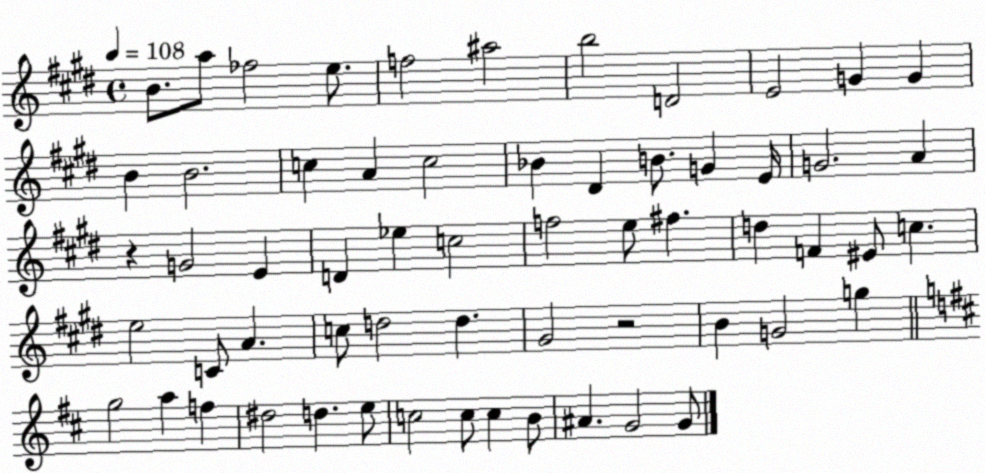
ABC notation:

X:1
T:
M:C
L:1/8
Q:1/4=108
K:E
B3/2 a _f4 e3/2 | =f4 ^a4 | b4 =D4 | E4 =G2 =G2 |
B2 B6 | =c2 A2 =c4 | _B2 D2 =B3/2 =G2 E/2 | =G6 A2 |
z2 =G4 E2 | =D2 _e2 =c4 | =f4 e ^f3 | =d2 =F2 ^E =c3 |
e4 =C A3 | =c =d4 =d3 | G4 z4 | B2 =G4 =g2 ||
K:D
g4 a2 =f2 | ^d4 =d3 e | =c4 =c =c2 B | ^A3 G4 G |]